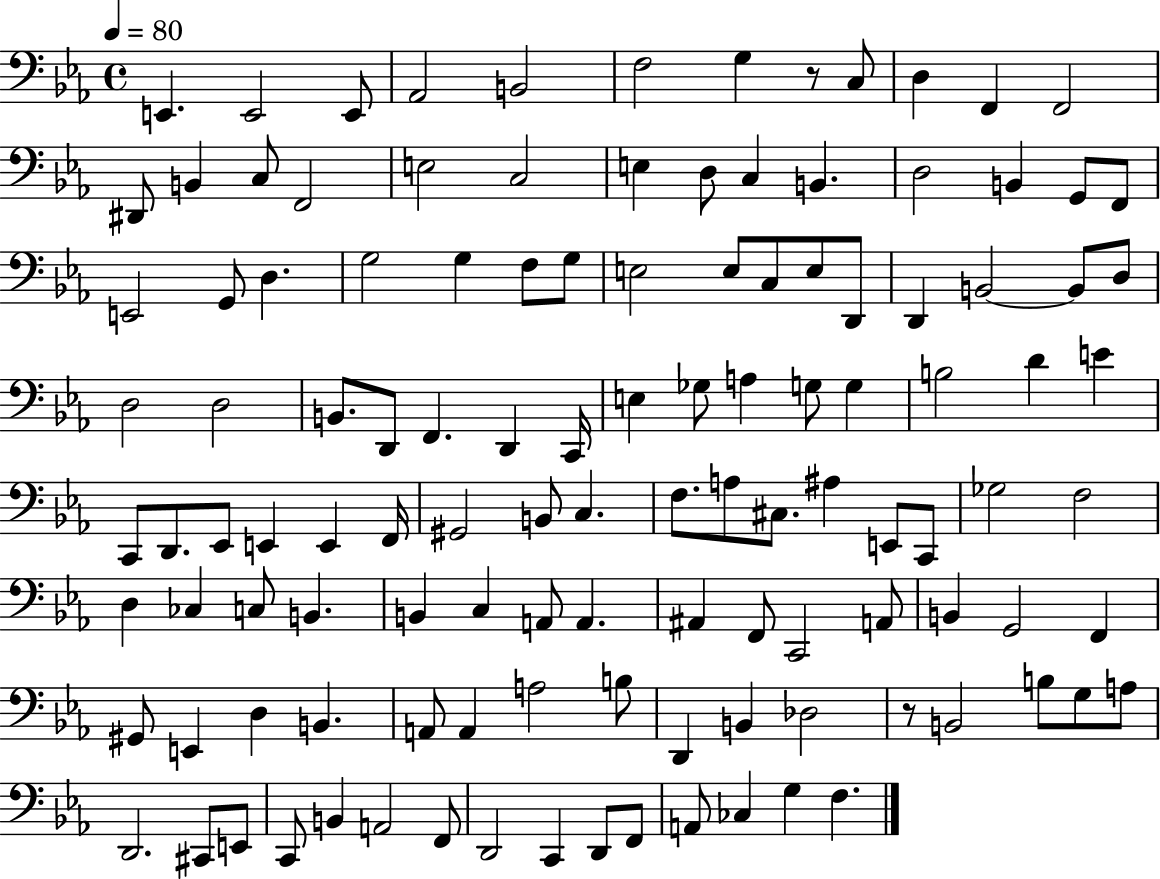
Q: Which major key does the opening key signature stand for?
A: Eb major